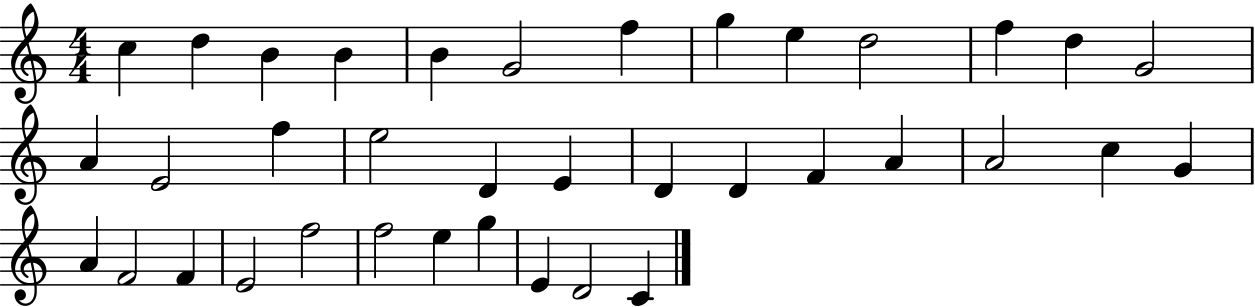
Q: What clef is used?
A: treble